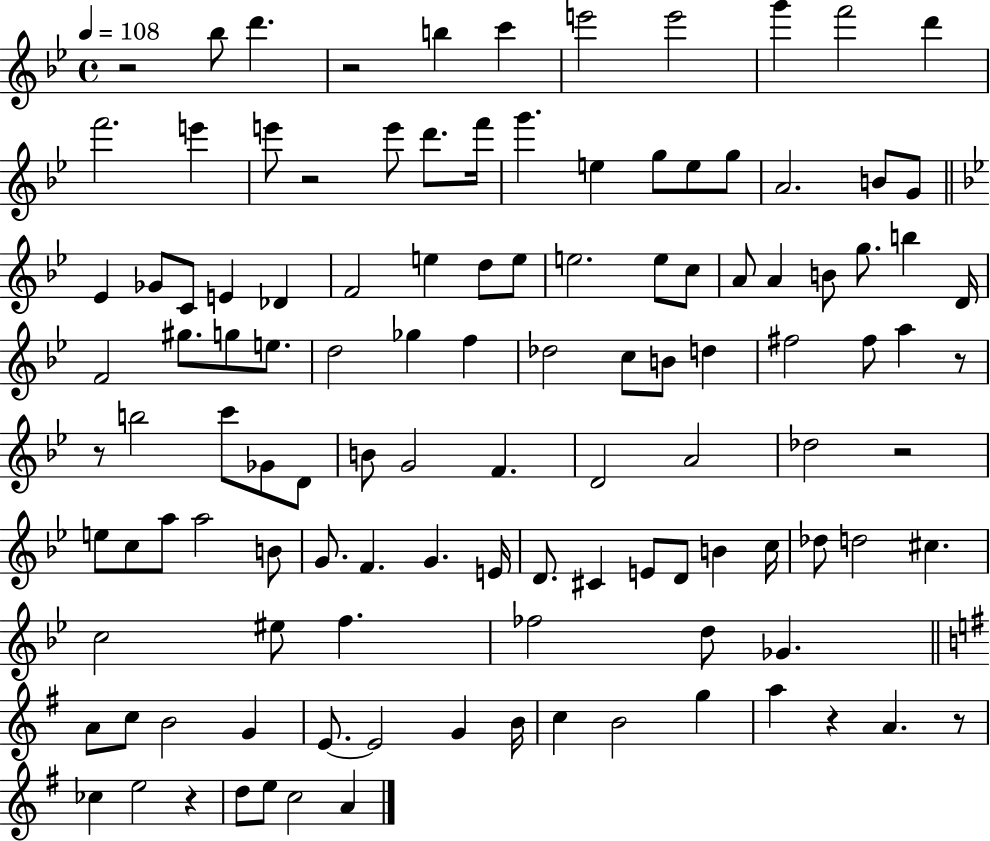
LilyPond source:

{
  \clef treble
  \time 4/4
  \defaultTimeSignature
  \key bes \major
  \tempo 4 = 108
  r2 bes''8 d'''4. | r2 b''4 c'''4 | e'''2 e'''2 | g'''4 f'''2 d'''4 | \break f'''2. e'''4 | e'''8 r2 e'''8 d'''8. f'''16 | g'''4. e''4 g''8 e''8 g''8 | a'2. b'8 g'8 | \break \bar "||" \break \key bes \major ees'4 ges'8 c'8 e'4 des'4 | f'2 e''4 d''8 e''8 | e''2. e''8 c''8 | a'8 a'4 b'8 g''8. b''4 d'16 | \break f'2 gis''8. g''8 e''8. | d''2 ges''4 f''4 | des''2 c''8 b'8 d''4 | fis''2 fis''8 a''4 r8 | \break r8 b''2 c'''8 ges'8 d'8 | b'8 g'2 f'4. | d'2 a'2 | des''2 r2 | \break e''8 c''8 a''8 a''2 b'8 | g'8. f'4. g'4. e'16 | d'8. cis'4 e'8 d'8 b'4 c''16 | des''8 d''2 cis''4. | \break c''2 eis''8 f''4. | fes''2 d''8 ges'4. | \bar "||" \break \key g \major a'8 c''8 b'2 g'4 | e'8.~ e'2 g'4 b'16 | c''4 b'2 g''4 | a''4 r4 a'4. r8 | \break ces''4 e''2 r4 | d''8 e''8 c''2 a'4 | \bar "|."
}